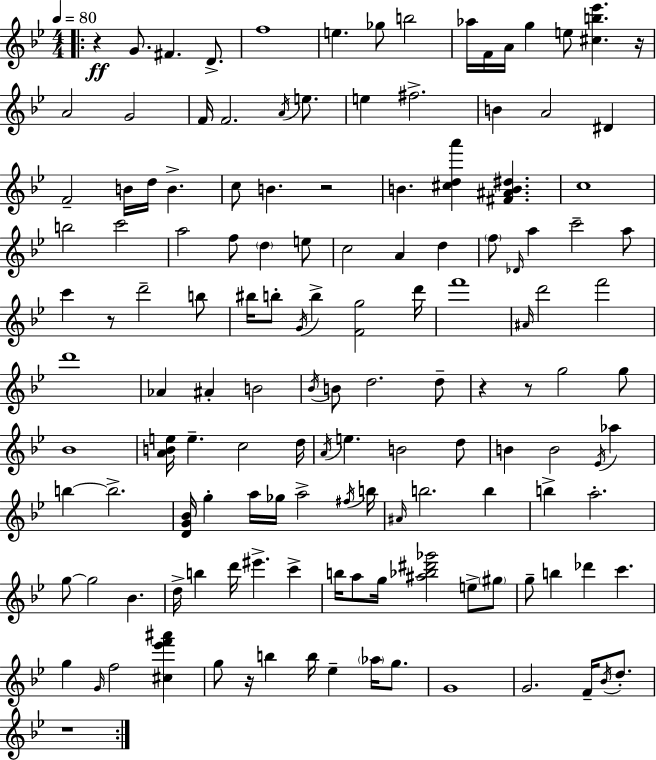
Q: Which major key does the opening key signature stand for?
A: Bb major